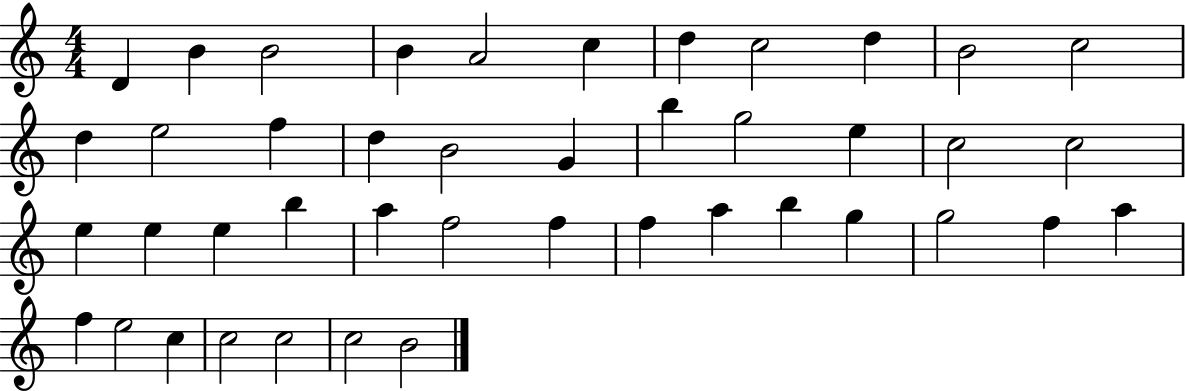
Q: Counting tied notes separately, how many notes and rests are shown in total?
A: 43